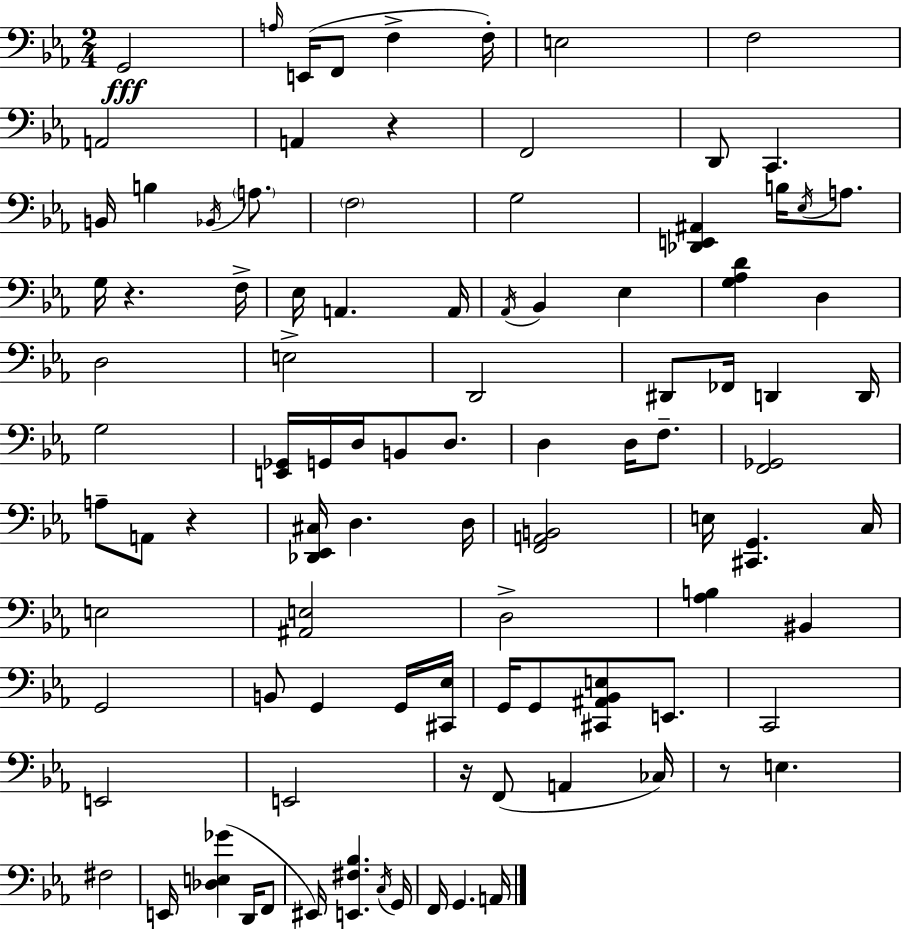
{
  \clef bass
  \numericTimeSignature
  \time 2/4
  \key ees \major
  g,2\fff | \grace { a16 }( e,16 f,8 f4-> f16-.) | e2 | f2 | \break a,2 | a,4 r4 | f,2 | d,8 c,4. | \break b,16 b4 \acciaccatura { bes,16 } \parenthesize a8. | \parenthesize f2 | g2 | <des, e, ais,>4 b16 \acciaccatura { ees16 } a8. | \break g16 r4. f16-> | ees16 a,4. a,16 | \acciaccatura { aes,16 } bes,4 ees4 | <g aes d'>4 d4 | \break d2 | e2-> | d,2 | dis,8 fes,16 d,4 d,16 | \break g2 | <e, ges,>16 g,16 d16 b,8 d8. | d4 d16 f8.-- | <f, ges,>2 | \break a8-- a,8 r4 | <des, ees, cis>16 d4. d16 | <f, a, b,>2 | e16 <cis, g,>4. c16 | \break e2 | <ais, e>2 | d2-> | <aes b>4 bis,4 | \break g,2 | b,8 g,4 g,16 <cis, ees>16 | g,16 g,8 <cis, ais, bes, e>8 e,8. | c,2 | \break e,2 | e,2 | r16 f,8( a,4 ces16) | r8 e4. | \break fis2 | e,16 <des e ges'>4( d,16 f,8 | eis,16) <e, fis bes>4. \acciaccatura { c16 } g,16 | f,16 g,4. a,16 | \break \bar "|."
}